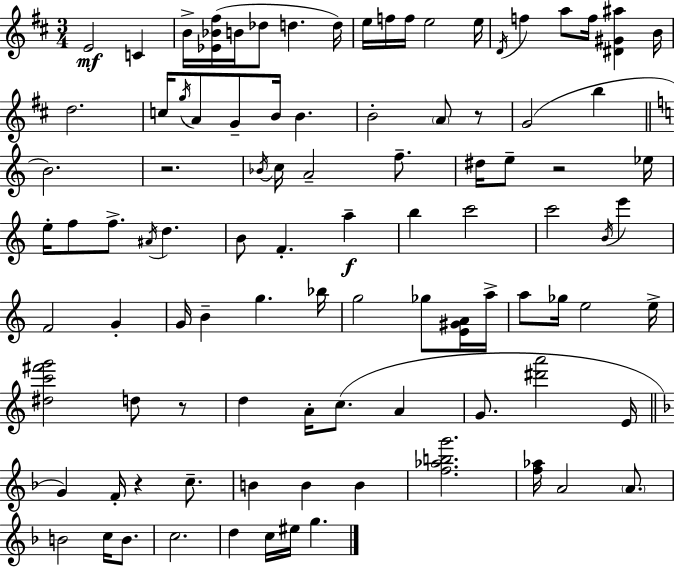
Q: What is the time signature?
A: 3/4